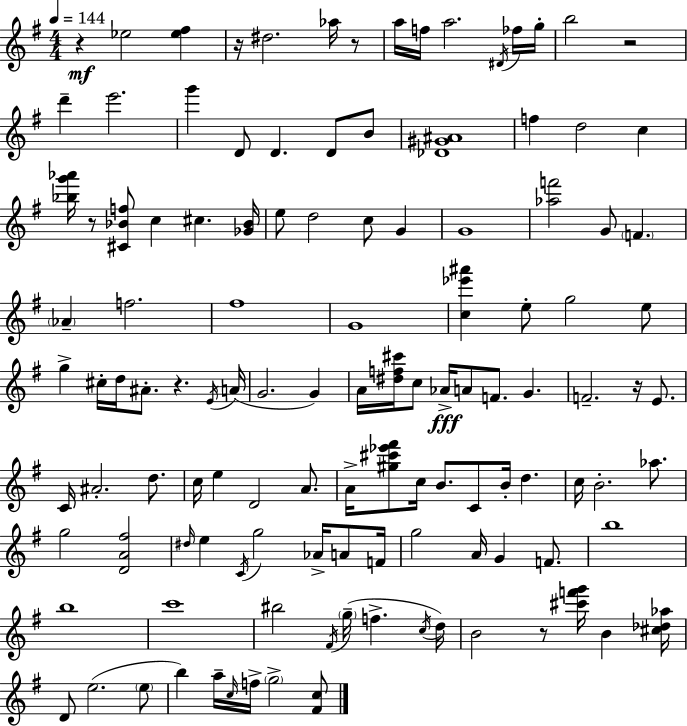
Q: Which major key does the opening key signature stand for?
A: G major